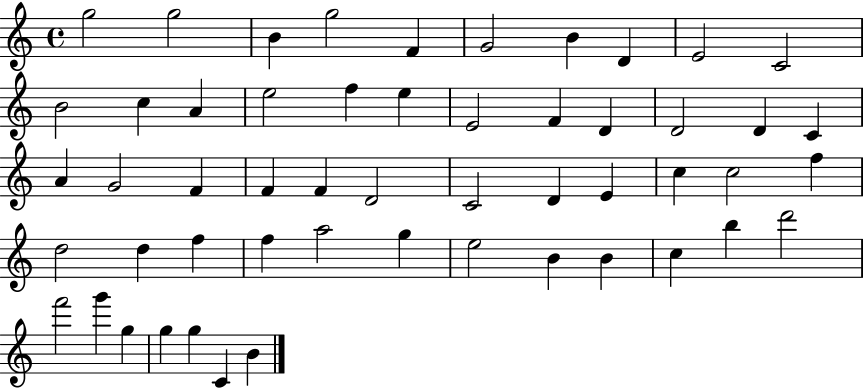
G5/h G5/h B4/q G5/h F4/q G4/h B4/q D4/q E4/h C4/h B4/h C5/q A4/q E5/h F5/q E5/q E4/h F4/q D4/q D4/h D4/q C4/q A4/q G4/h F4/q F4/q F4/q D4/h C4/h D4/q E4/q C5/q C5/h F5/q D5/h D5/q F5/q F5/q A5/h G5/q E5/h B4/q B4/q C5/q B5/q D6/h F6/h G6/q G5/q G5/q G5/q C4/q B4/q